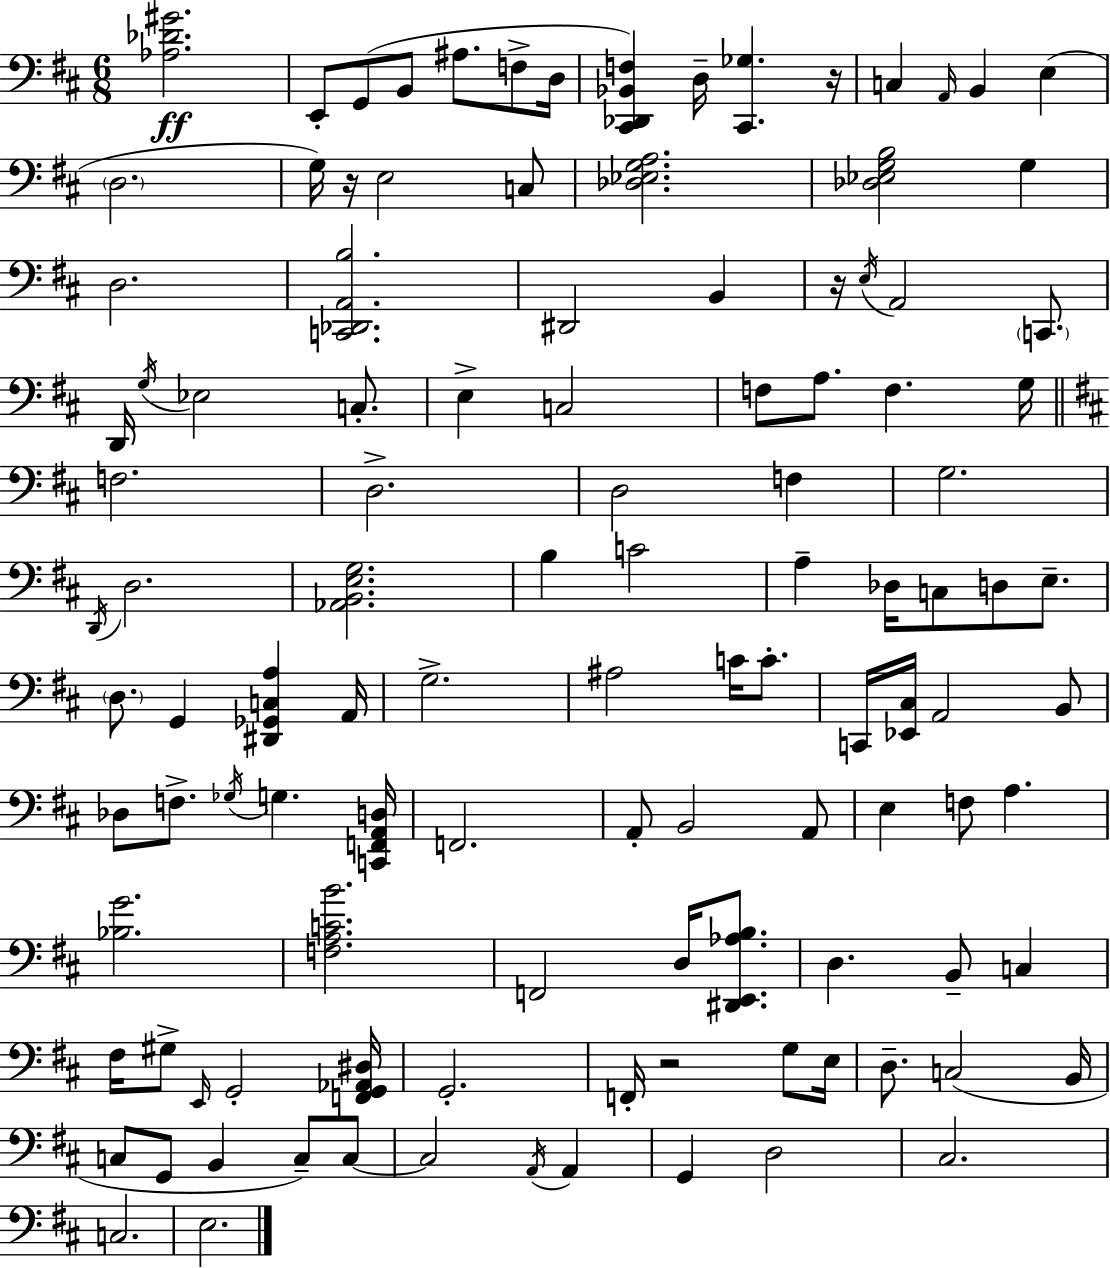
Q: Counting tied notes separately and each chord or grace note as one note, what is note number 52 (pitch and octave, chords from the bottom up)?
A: D3